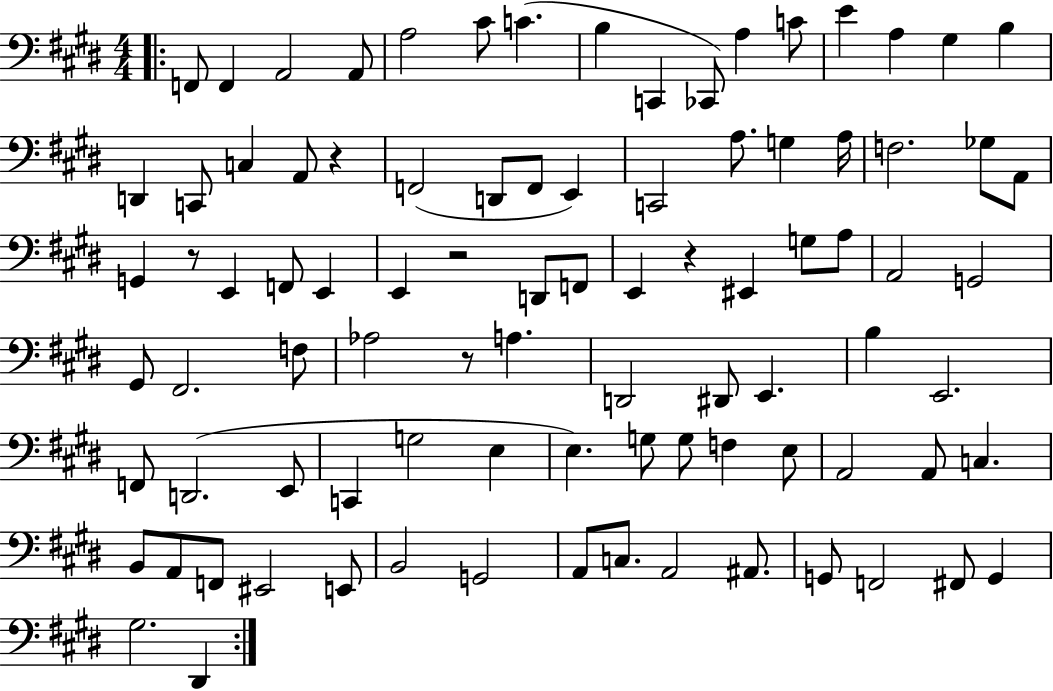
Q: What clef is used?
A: bass